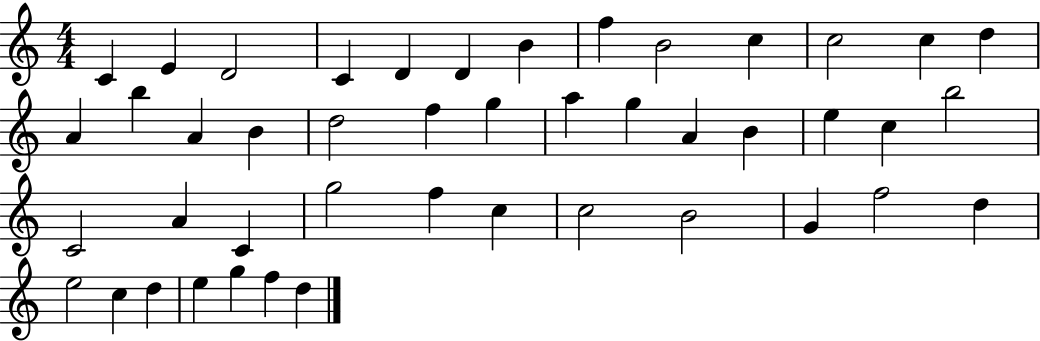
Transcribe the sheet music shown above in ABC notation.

X:1
T:
M:4/4
L:1/8
K:C
C2 E2 D4 | C2 D2 D2 B2 | f2 B4 c2 | c4 c2 d2 |
A2 b2 A2 B2 | d4 f2 g2 | a2 g2 A2 B2 | e2 c2 b4 |
C4 A2 C2 | g4 f2 c2 | c4 B4 | G2 f4 d2 |
e4 c2 d2 | e2 g2 f2 d2 |]